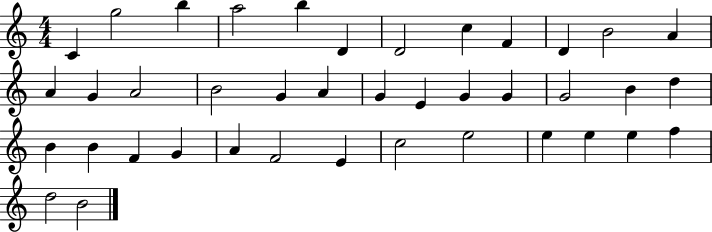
C4/q G5/h B5/q A5/h B5/q D4/q D4/h C5/q F4/q D4/q B4/h A4/q A4/q G4/q A4/h B4/h G4/q A4/q G4/q E4/q G4/q G4/q G4/h B4/q D5/q B4/q B4/q F4/q G4/q A4/q F4/h E4/q C5/h E5/h E5/q E5/q E5/q F5/q D5/h B4/h